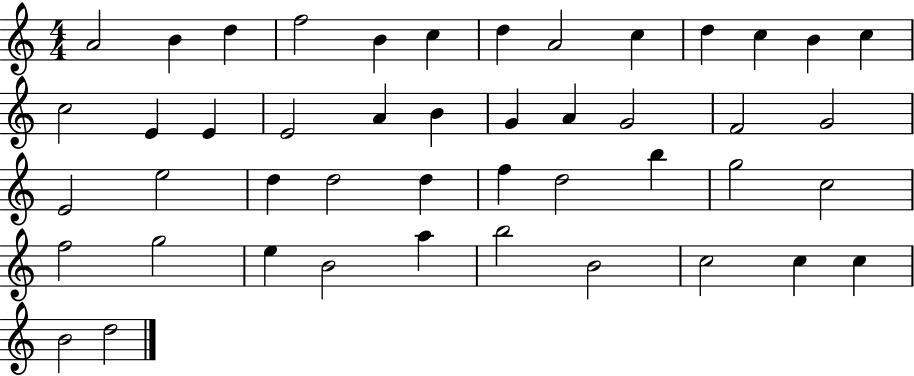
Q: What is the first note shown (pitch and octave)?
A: A4